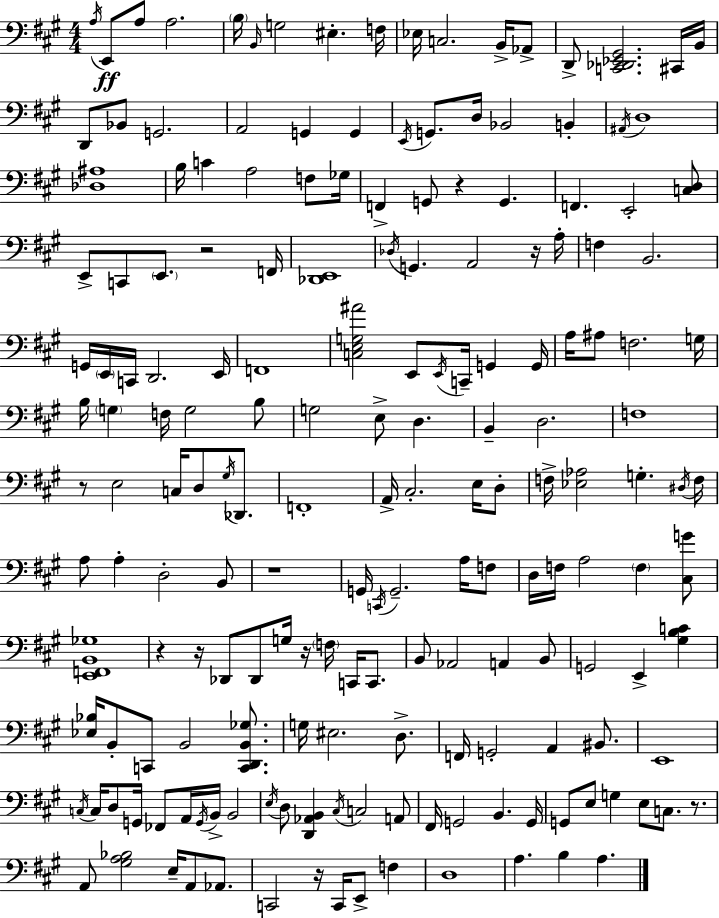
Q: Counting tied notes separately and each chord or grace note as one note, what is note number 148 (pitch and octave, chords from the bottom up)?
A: [D2,Ab2,B2]